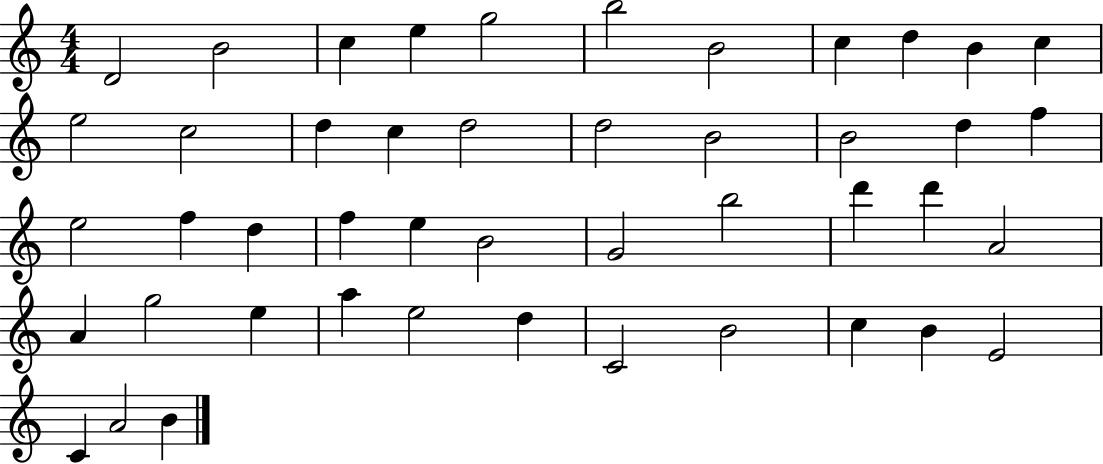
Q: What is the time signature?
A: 4/4